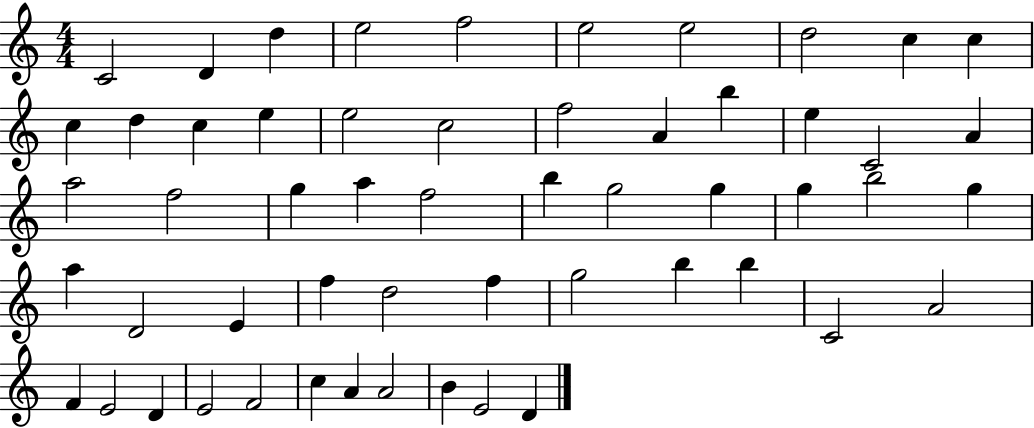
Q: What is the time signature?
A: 4/4